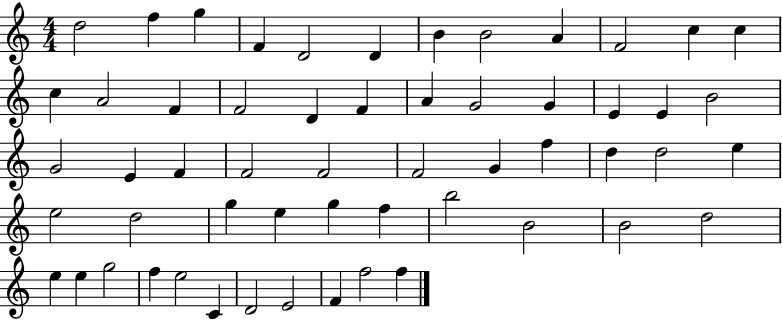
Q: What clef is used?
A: treble